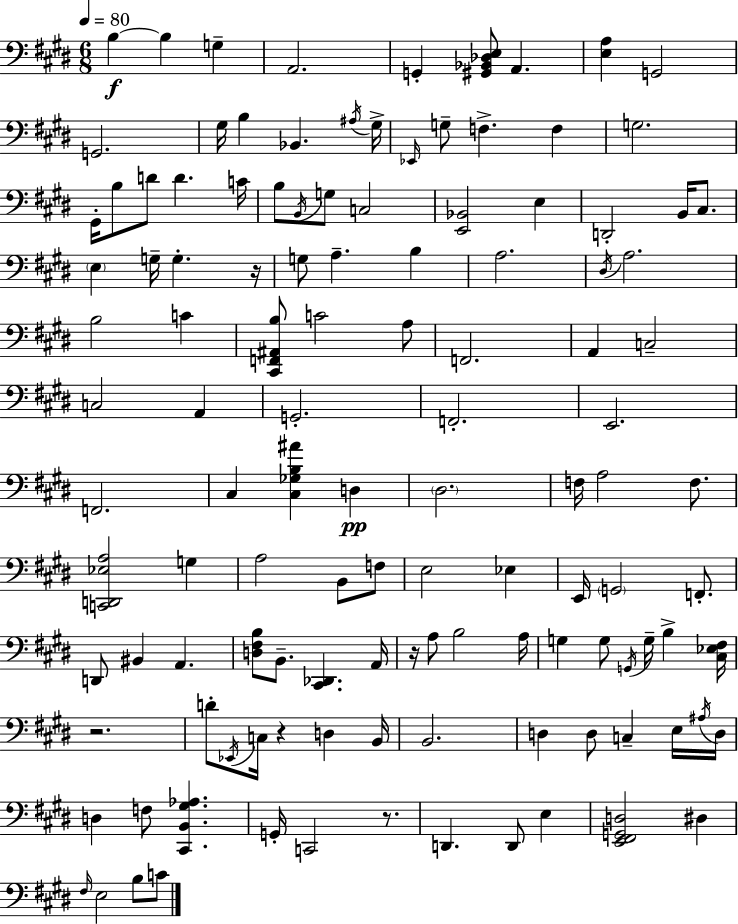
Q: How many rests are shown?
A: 5